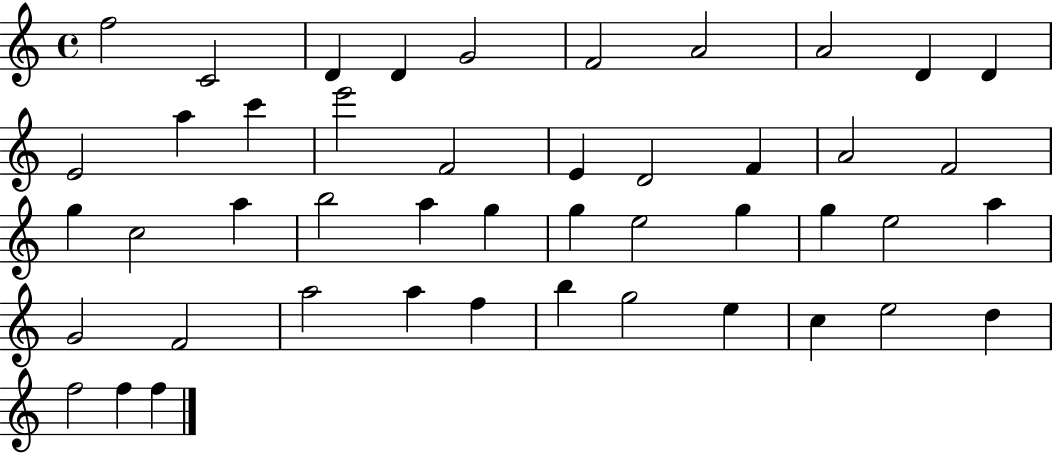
F5/h C4/h D4/q D4/q G4/h F4/h A4/h A4/h D4/q D4/q E4/h A5/q C6/q E6/h F4/h E4/q D4/h F4/q A4/h F4/h G5/q C5/h A5/q B5/h A5/q G5/q G5/q E5/h G5/q G5/q E5/h A5/q G4/h F4/h A5/h A5/q F5/q B5/q G5/h E5/q C5/q E5/h D5/q F5/h F5/q F5/q